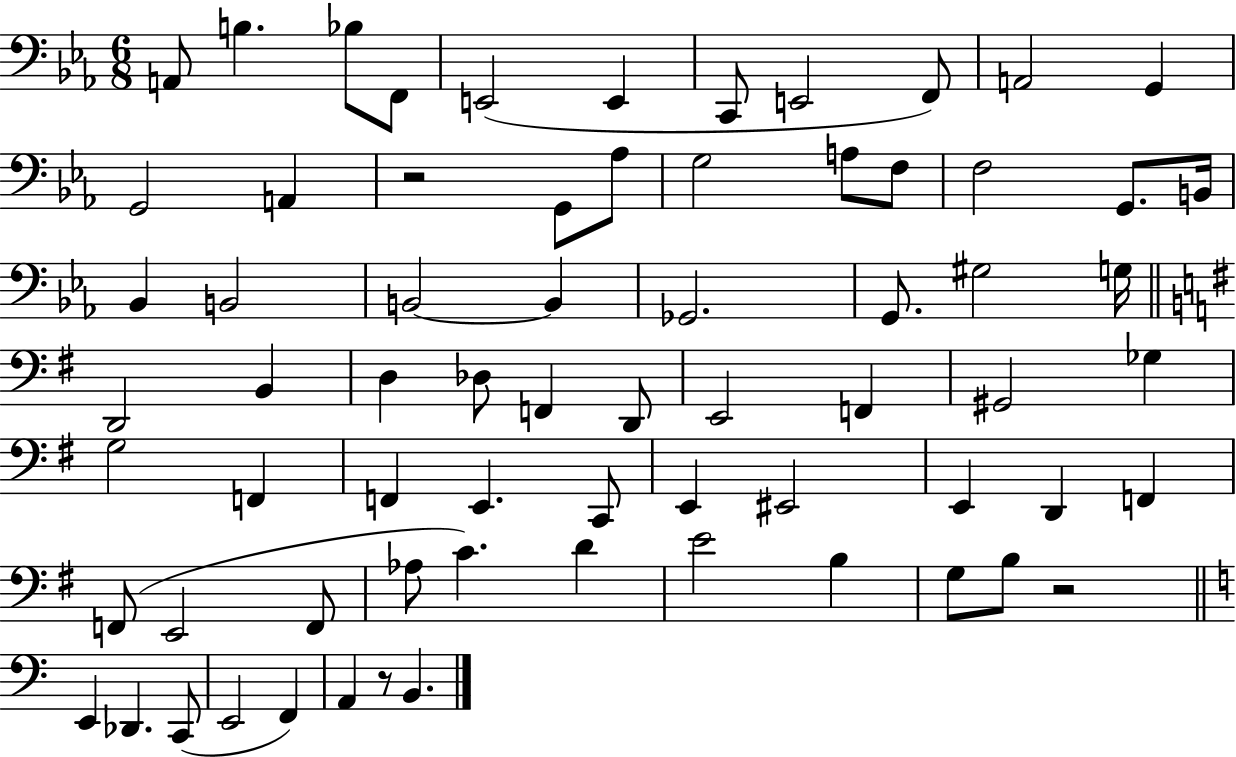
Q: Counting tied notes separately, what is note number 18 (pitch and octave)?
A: F3